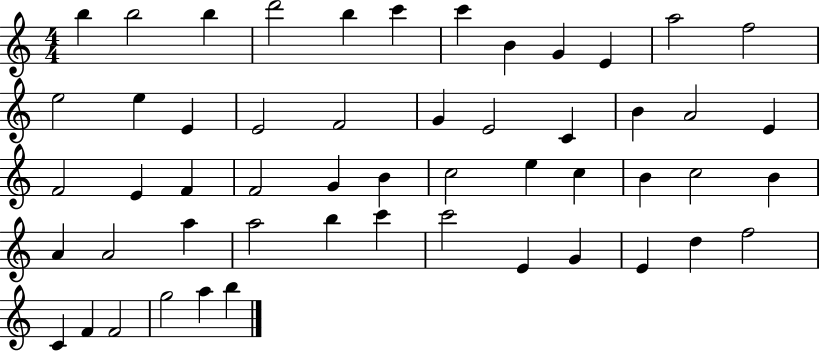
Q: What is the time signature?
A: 4/4